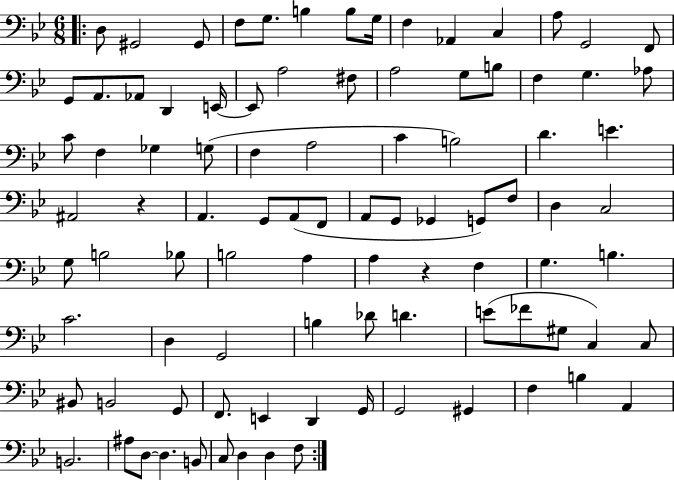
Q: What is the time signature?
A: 6/8